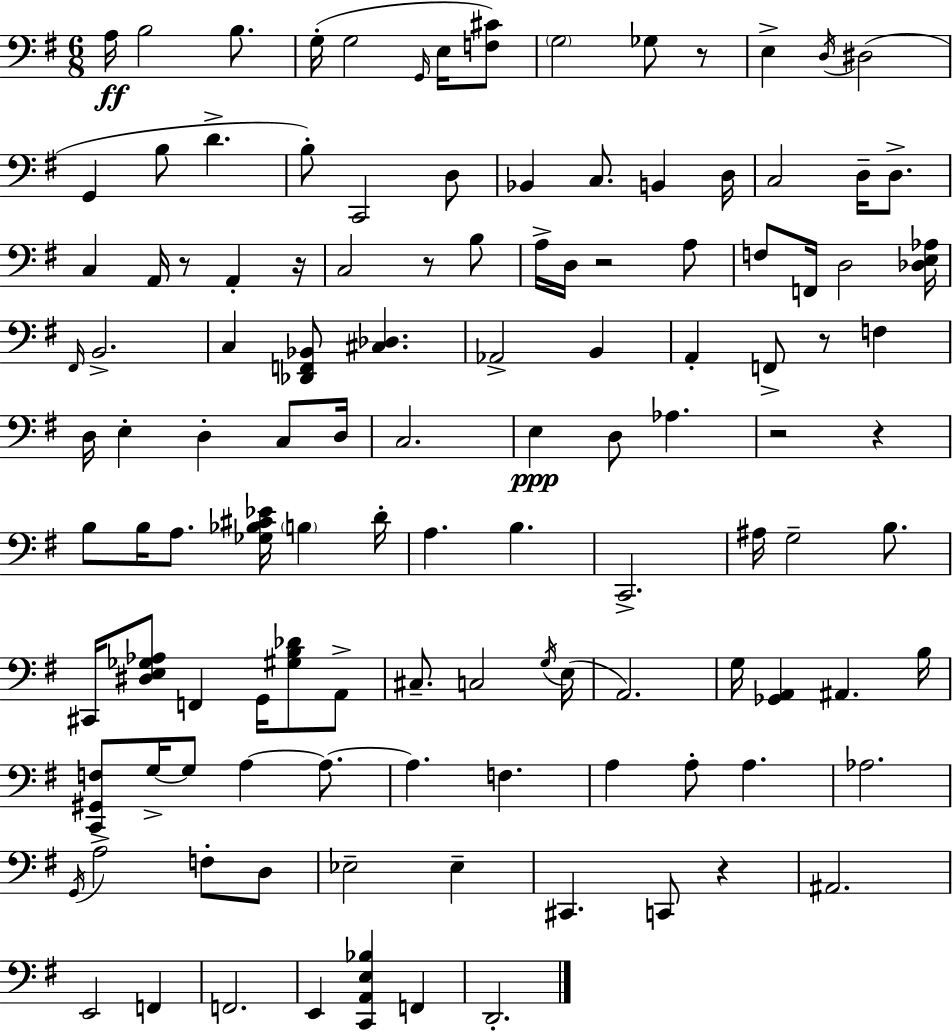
A3/s B3/h B3/e. G3/s G3/h {G2/s} E3/s [F3,C#4]/e G3/h Gb3/e R/e E3/q {D3/s} D#3/h G2/q B3/e D4/q. B3/e C2/h D3/e Bb2/q C3/e. B2/q D3/s C3/h D3/s D3/e. C3/q A2/s R/e A2/q R/s C3/h R/e B3/e A3/s D3/s R/h A3/e F3/e F2/s D3/h [Db3,E3,Ab3]/s {F#2/s} B2/h. C3/q [Db2,F2,Bb2]/e [C#3,Db3]/q. Ab2/h B2/q A2/q F2/e R/e F3/q D3/s E3/q D3/q C3/e D3/s C3/h. E3/q D3/e Ab3/q. R/h R/q B3/e B3/s A3/e. [Gb3,Bb3,C#4,Eb4]/s B3/q D4/s A3/q. B3/q. C2/h. A#3/s G3/h B3/e. C#2/s [D#3,E3,Gb3,Ab3]/e F2/q G2/s [G#3,B3,Db4]/e A2/e C#3/e. C3/h {G3/s} E3/s A2/h. G3/s [Gb2,A2]/q A#2/q. B3/s [C2,G#2,F3]/e G3/s G3/e A3/q A3/e. A3/q. F3/q. A3/q A3/e A3/q. Ab3/h. {G2/s} A3/h F3/e D3/e Eb3/h Eb3/q C#2/q. C2/e R/q A#2/h. E2/h F2/q F2/h. E2/q [C2,A2,E3,Bb3]/q F2/q D2/h.